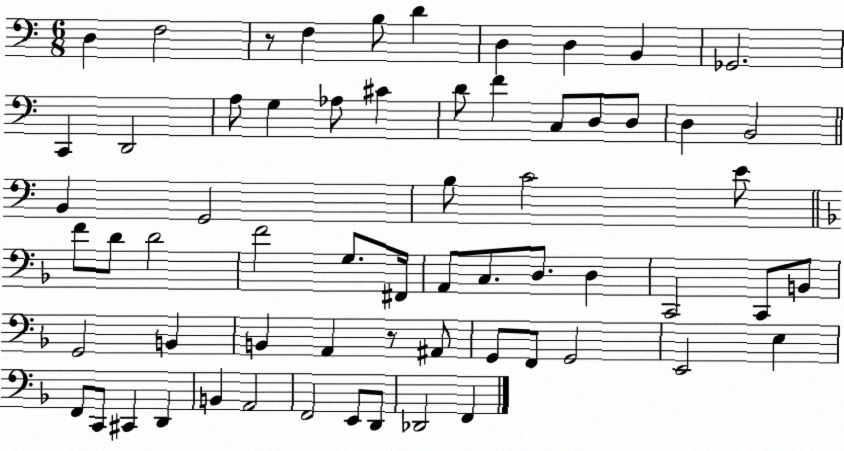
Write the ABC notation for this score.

X:1
T:
M:6/8
L:1/8
K:C clef=bass
D,2 F,4 | z F,2 B, D2 | D,2 D,2 B,,2 | _G,,6 |
C,,2 D,,4 | A, G,2 _A, ^C2 | D F2 C, D, D, | D,2 B,,4 ||
K:Am clef=bass
B,,2 G,,4 | B, C4 E ||
K:F clef=bass
F D D4 | F4 G,3/2 ^F,,/2 | A,, C,3/2 D,3/2 D,2 | C,,4 C,, =B,, |
G,,4 =B,,2 | =B,,2 A,,2 z ^A,, | G,, F,, G,,4 | E,,4 E,2 |
F,, C,, ^C,,2 D,,2 | =B,,2 A,,4 | F,,4 E,, D,, | _D,,4 F,,2 |]